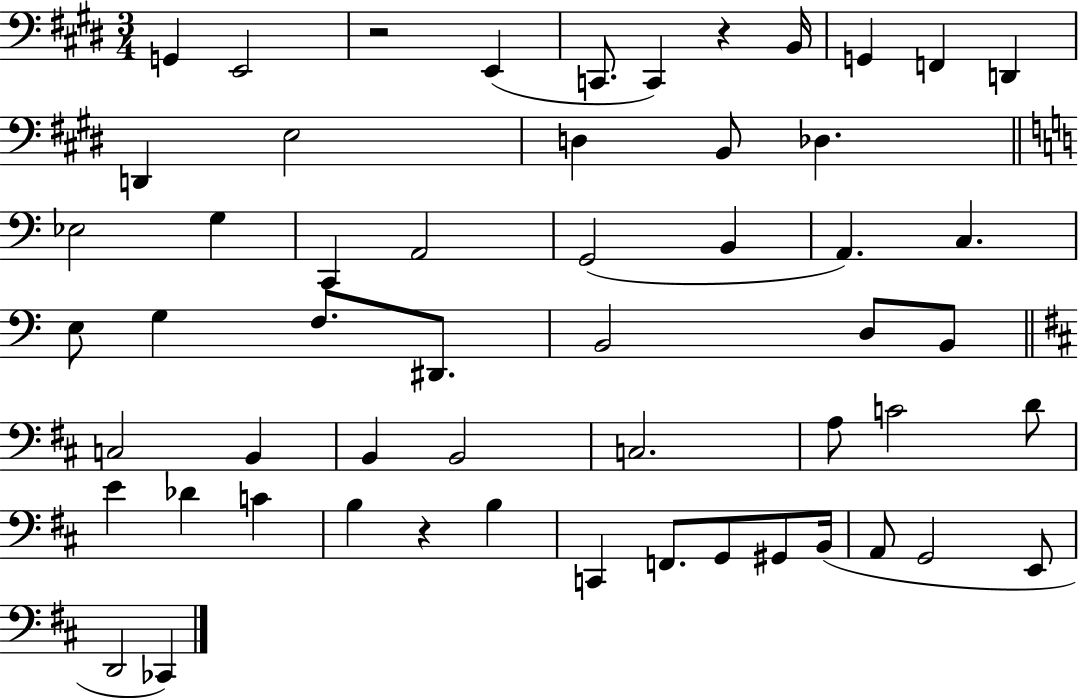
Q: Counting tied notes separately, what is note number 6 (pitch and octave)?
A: B2